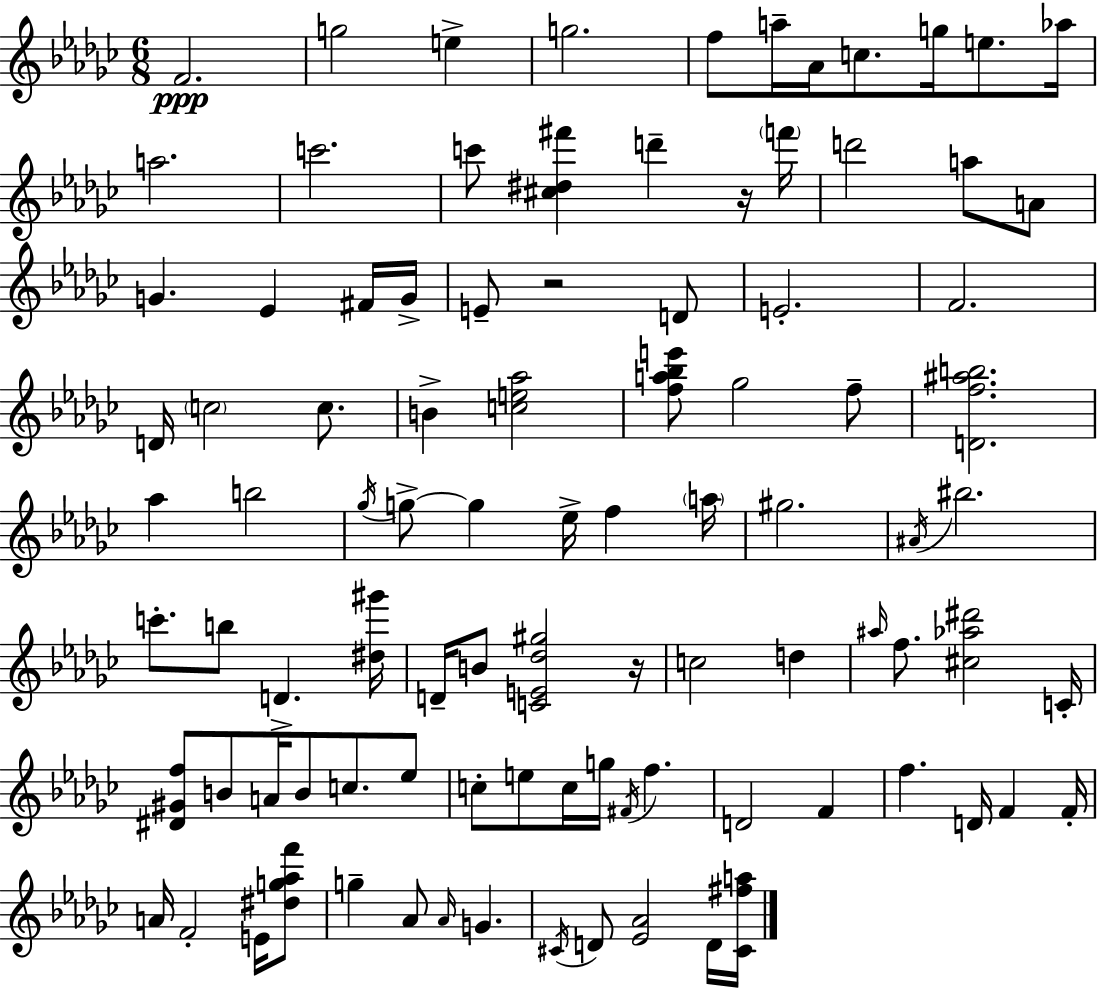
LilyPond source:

{
  \clef treble
  \numericTimeSignature
  \time 6/8
  \key ees \minor
  f'2.\ppp | g''2 e''4-> | g''2. | f''8 a''16-- aes'16 c''8. g''16 e''8. aes''16 | \break a''2. | c'''2. | c'''8 <cis'' dis'' fis'''>4 d'''4-- r16 \parenthesize f'''16 | d'''2 a''8 a'8 | \break g'4. ees'4 fis'16 g'16-> | e'8-- r2 d'8 | e'2.-. | f'2. | \break d'16 \parenthesize c''2 c''8. | b'4-> <c'' e'' aes''>2 | <f'' a'' bes'' e'''>8 ges''2 f''8-- | <d' f'' ais'' b''>2. | \break aes''4 b''2 | \acciaccatura { ges''16 } g''8->~ g''4 ees''16-> f''4 \parenthesize a''16 | gis''2. | \acciaccatura { ais'16 } bis''2. | \break c'''8.-. b''8 d'4.-> <dis'' gis'''>16 | d'16-- b'8 <c' e' des'' gis''>2 r16 | c''2 d''4 | \grace { ais''16 } f''8. <cis'' aes'' dis'''>2 c'16-. | \break <dis' gis' f''>8 b'8 a'16 b'8 c''8. ees''8 | c''8-. e''8 c''16 g''16 \acciaccatura { fis'16 } f''4. | d'2 f'4 | f''4. d'16 f'4 f'16-. | \break a'16 f'2-. e'16 <dis'' g'' aes'' f'''>8 | g''4-- aes'8 \grace { aes'16 } g'4. | \acciaccatura { cis'16 } d'8 <ees' aes'>2 d'16 <cis' fis'' a''>16 | \bar "|."
}